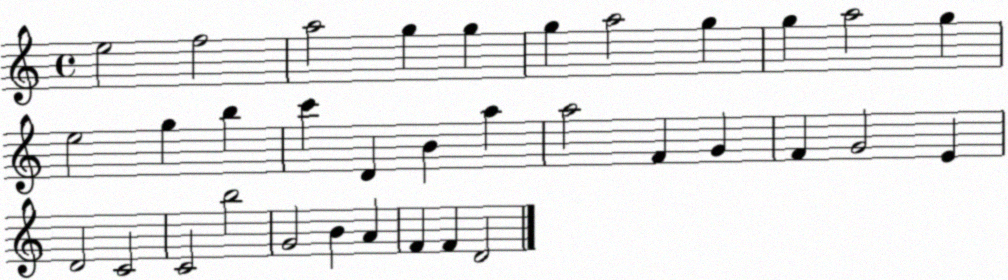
X:1
T:
M:C
L:1/8
K:C
e4 f4 | a4 g2 g2 | g2 a4 g2 | g2 a4 g2 |
e4 g2 b2 | c'2 D2 B2 a2 | a4 F2 G2 | F2 G4 E2 |
D4 C4 | C4 b4 | G4 B2 A2 | F2 F2 D4 |]